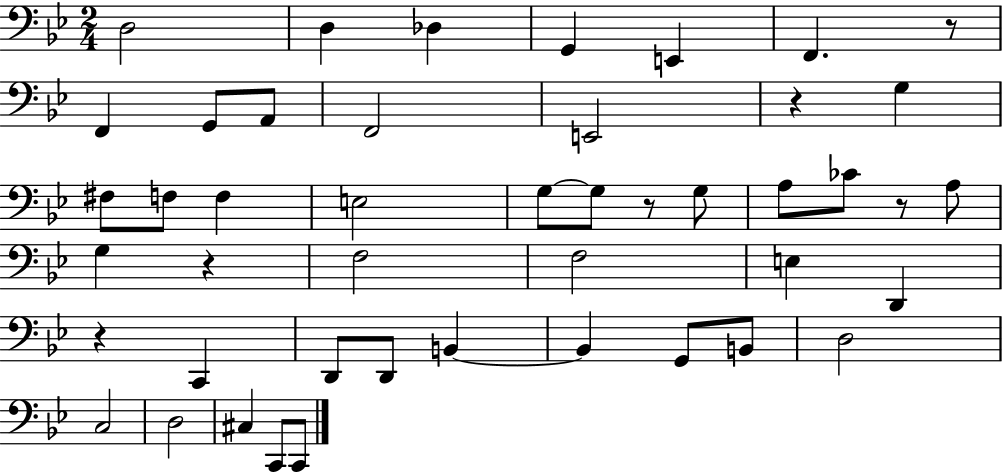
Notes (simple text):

D3/h D3/q Db3/q G2/q E2/q F2/q. R/e F2/q G2/e A2/e F2/h E2/h R/q G3/q F#3/e F3/e F3/q E3/h G3/e G3/e R/e G3/e A3/e Cb4/e R/e A3/e G3/q R/q F3/h F3/h E3/q D2/q R/q C2/q D2/e D2/e B2/q B2/q G2/e B2/e D3/h C3/h D3/h C#3/q C2/e C2/e